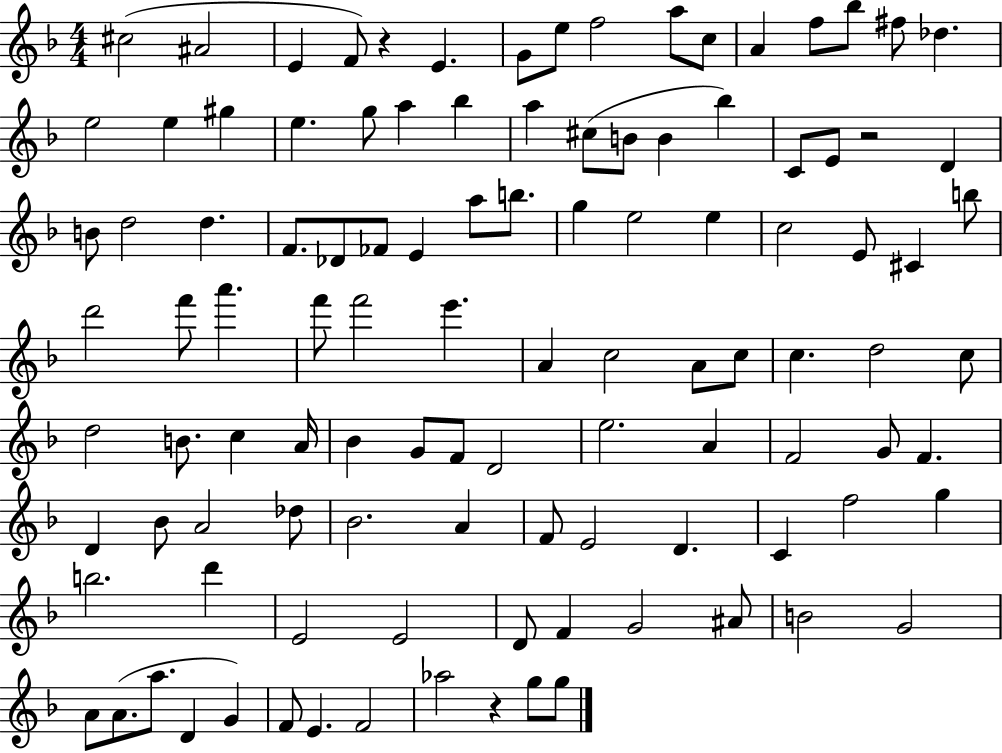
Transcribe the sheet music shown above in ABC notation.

X:1
T:
M:4/4
L:1/8
K:F
(^c4 ^A4 | E2 F) z2 E3 | G e f4 a c | A2 f b ^f _d3 |
e4 e2 ^g2 | e3 g a2 b2 | a2 (^c =B =B2 _b2) | C E z4 D2 |
=B d4 d3 | F3/2 _D _F E2 a =b3/2 | g2 e4 e2 | c4 E ^C2 =b |
d'4 f' a'3 | f' f'4 e'3 | A2 c4 A c | c3 d4 c |
d4 =B3/2 c2 A/2 | B2 G F D4 | e6 A2 | F4 G F3 |
D2 B A4 _d | B6 A2 | F E4 D3 | C2 f4 g2 |
=b6 d'2 | E4 E4 | D F2 G4 ^A | =B4 G4 |
A (A3/2 a3/2 D2 G2) | F E3 F4 | _a4 z2 g g |]